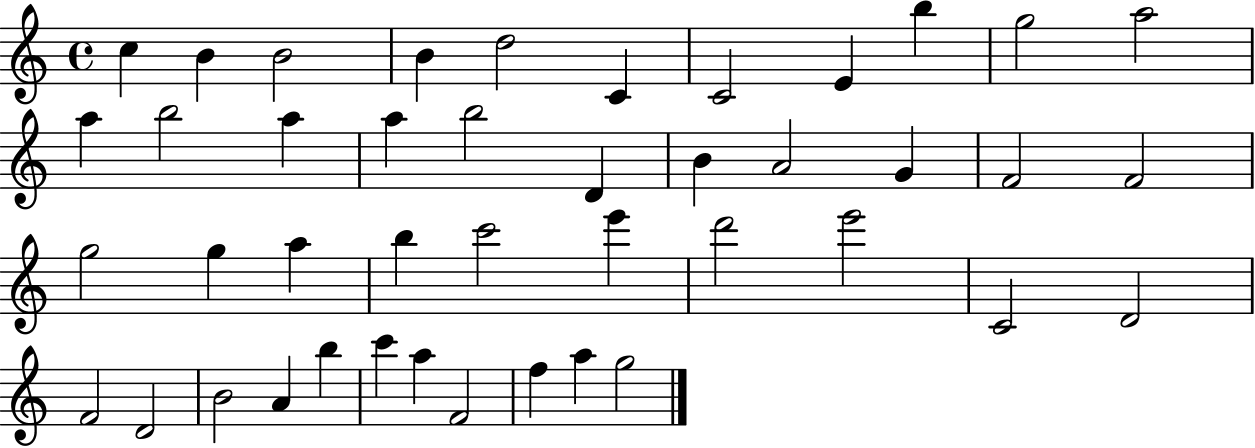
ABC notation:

X:1
T:
M:C
L:1/8
K:C
c2 B2 B4 | B2 d4 C2 | C4 E2 b2 | g4 a4 |
a2 b4 a2 | a2 b4 D2 | B2 A4 G2 | F4 F4 |
g4 g2 a2 | b2 c'4 e'2 | d'4 e'4 | C4 D4 |
F4 D4 | B4 A2 b2 | c'2 a2 F4 | f2 a2 g4 |]